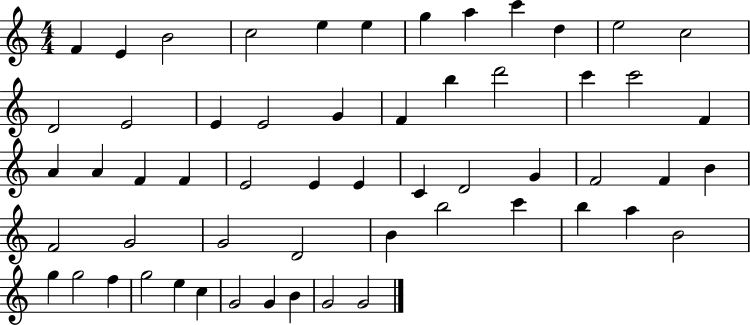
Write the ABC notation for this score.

X:1
T:
M:4/4
L:1/8
K:C
F2 E2 B4 | c4 e2 e2 | g2 a2 c'2 d2 | e4 c4 |
D4 E4 | E2 E4 G2 | F2 b2 d'4 | c'2 c'4 F2 |
A2 A2 F2 F2 | E4 E2 E2 | C2 D4 G2 | F4 F2 B2 |
F4 G4 | G4 D4 | B2 b4 c'2 | b2 a2 B4 |
g2 g4 f2 | g4 e2 c2 | G4 G2 B2 | G4 G4 |]